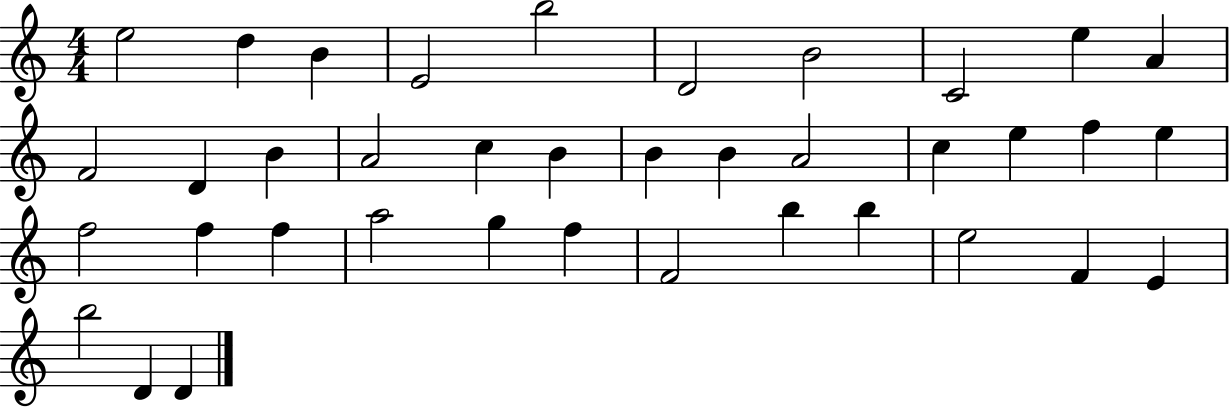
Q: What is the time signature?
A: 4/4